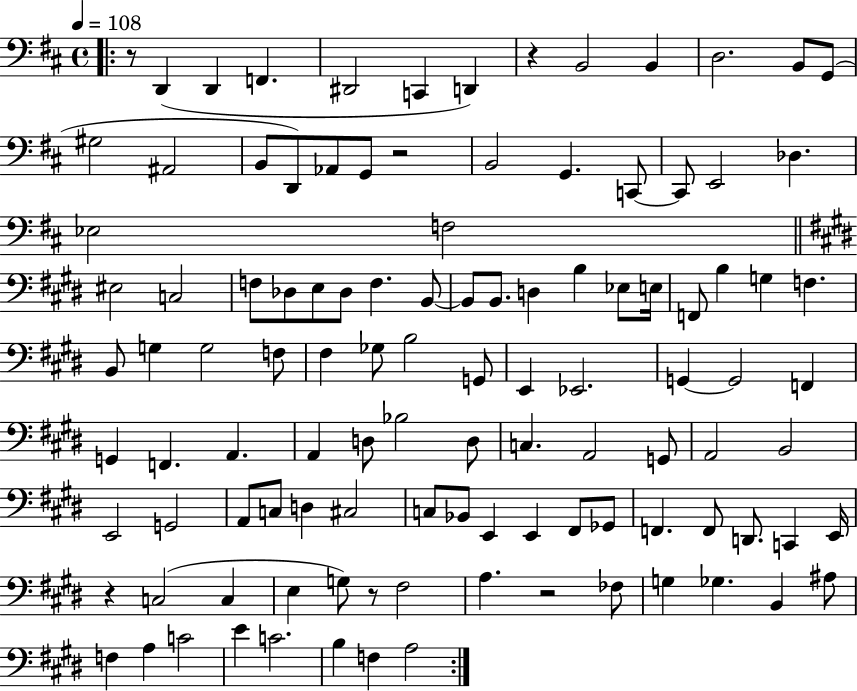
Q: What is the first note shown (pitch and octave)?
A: D2